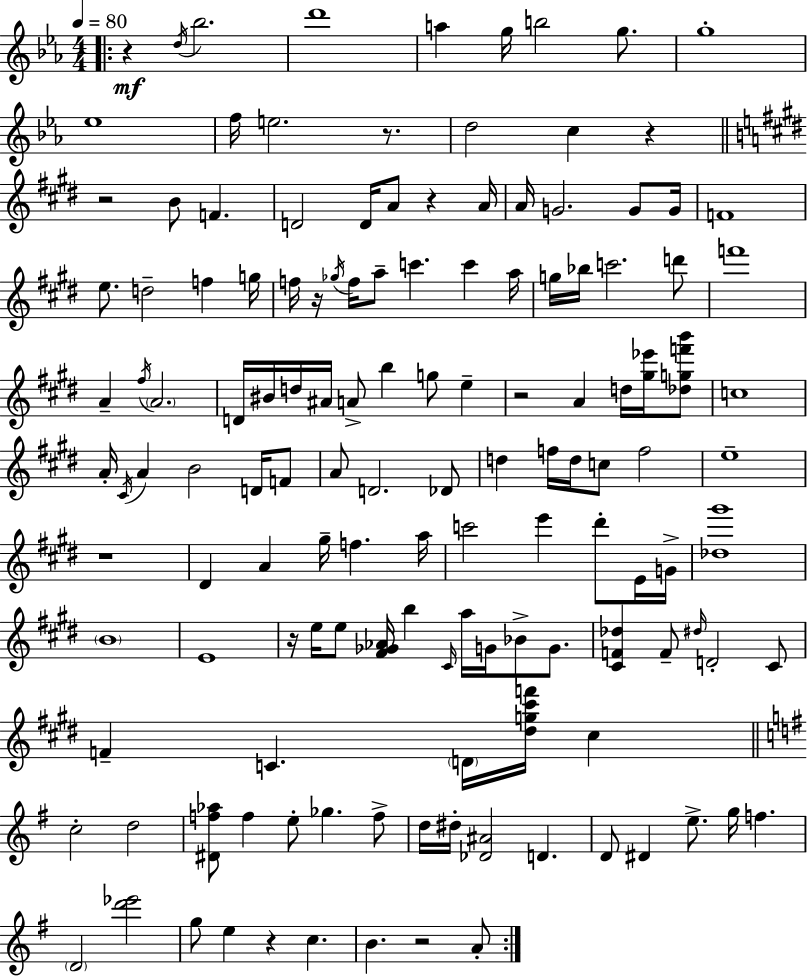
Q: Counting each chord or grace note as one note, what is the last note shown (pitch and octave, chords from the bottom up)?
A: A4